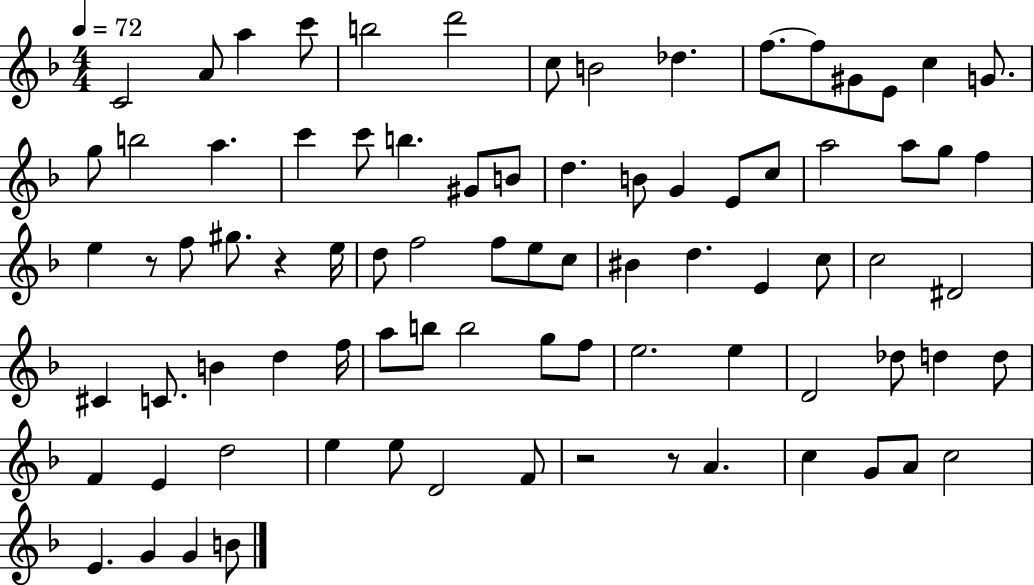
C4/h A4/e A5/q C6/e B5/h D6/h C5/e B4/h Db5/q. F5/e. F5/e G#4/e E4/e C5/q G4/e. G5/e B5/h A5/q. C6/q C6/e B5/q. G#4/e B4/e D5/q. B4/e G4/q E4/e C5/e A5/h A5/e G5/e F5/q E5/q R/e F5/e G#5/e. R/q E5/s D5/e F5/h F5/e E5/e C5/e B#4/q D5/q. E4/q C5/e C5/h D#4/h C#4/q C4/e. B4/q D5/q F5/s A5/e B5/e B5/h G5/e F5/e E5/h. E5/q D4/h Db5/e D5/q D5/e F4/q E4/q D5/h E5/q E5/e D4/h F4/e R/h R/e A4/q. C5/q G4/e A4/e C5/h E4/q. G4/q G4/q B4/e